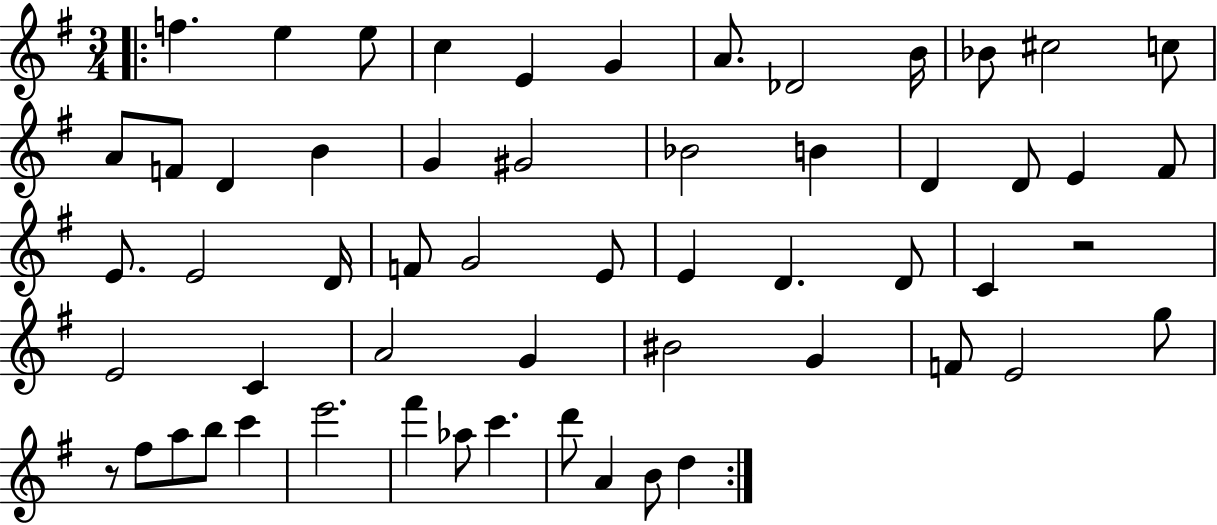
X:1
T:
M:3/4
L:1/8
K:G
|: =f3 e2 e | c2 E2 G2 | A3/2 _D4 B/2 | _B ^c4 =c |
A =F D2 B2 | G2 ^G4 | _B4 =B2 | D2 D E2 F |
E3/2 E4 D/2 | =F G4 E | E2 D3 D | C2 z4 |
E4 C2 | A4 G2 | ^B4 G2 | =F E4 g |
z f a b c'2 | e'6 | f'2 _a c'3 | d' A2 B d2 :|